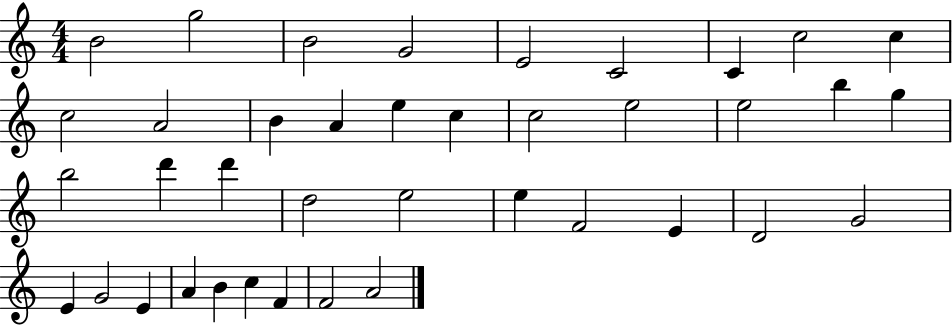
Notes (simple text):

B4/h G5/h B4/h G4/h E4/h C4/h C4/q C5/h C5/q C5/h A4/h B4/q A4/q E5/q C5/q C5/h E5/h E5/h B5/q G5/q B5/h D6/q D6/q D5/h E5/h E5/q F4/h E4/q D4/h G4/h E4/q G4/h E4/q A4/q B4/q C5/q F4/q F4/h A4/h